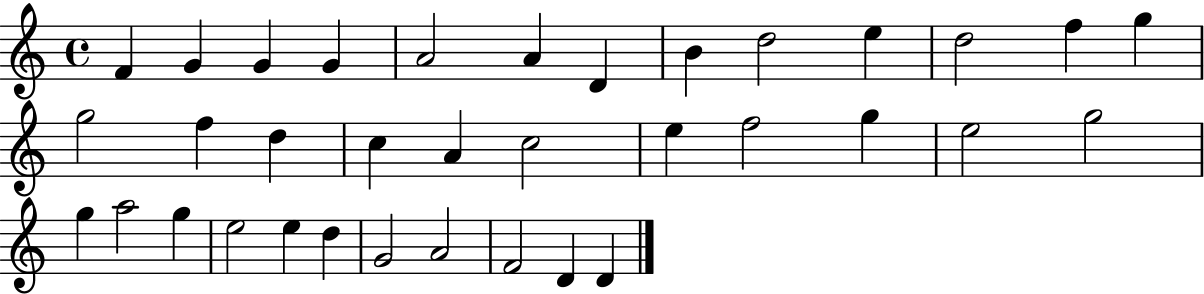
{
  \clef treble
  \time 4/4
  \defaultTimeSignature
  \key c \major
  f'4 g'4 g'4 g'4 | a'2 a'4 d'4 | b'4 d''2 e''4 | d''2 f''4 g''4 | \break g''2 f''4 d''4 | c''4 a'4 c''2 | e''4 f''2 g''4 | e''2 g''2 | \break g''4 a''2 g''4 | e''2 e''4 d''4 | g'2 a'2 | f'2 d'4 d'4 | \break \bar "|."
}